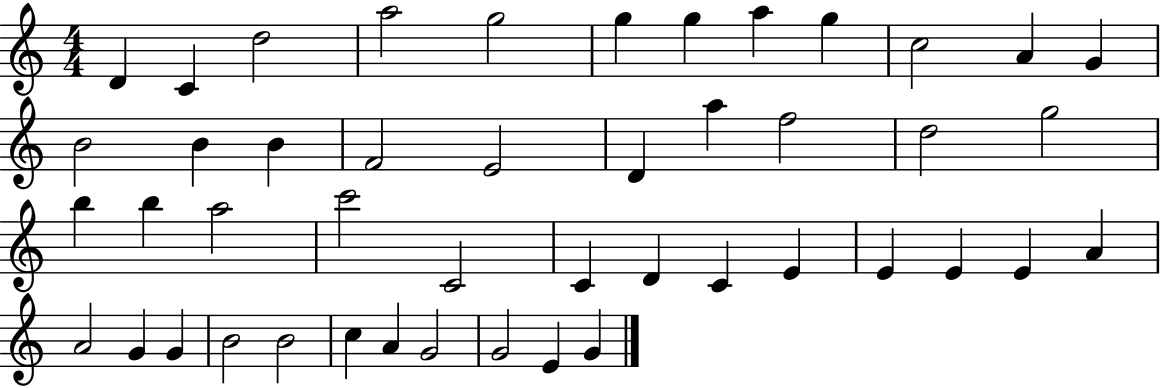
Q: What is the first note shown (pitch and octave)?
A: D4